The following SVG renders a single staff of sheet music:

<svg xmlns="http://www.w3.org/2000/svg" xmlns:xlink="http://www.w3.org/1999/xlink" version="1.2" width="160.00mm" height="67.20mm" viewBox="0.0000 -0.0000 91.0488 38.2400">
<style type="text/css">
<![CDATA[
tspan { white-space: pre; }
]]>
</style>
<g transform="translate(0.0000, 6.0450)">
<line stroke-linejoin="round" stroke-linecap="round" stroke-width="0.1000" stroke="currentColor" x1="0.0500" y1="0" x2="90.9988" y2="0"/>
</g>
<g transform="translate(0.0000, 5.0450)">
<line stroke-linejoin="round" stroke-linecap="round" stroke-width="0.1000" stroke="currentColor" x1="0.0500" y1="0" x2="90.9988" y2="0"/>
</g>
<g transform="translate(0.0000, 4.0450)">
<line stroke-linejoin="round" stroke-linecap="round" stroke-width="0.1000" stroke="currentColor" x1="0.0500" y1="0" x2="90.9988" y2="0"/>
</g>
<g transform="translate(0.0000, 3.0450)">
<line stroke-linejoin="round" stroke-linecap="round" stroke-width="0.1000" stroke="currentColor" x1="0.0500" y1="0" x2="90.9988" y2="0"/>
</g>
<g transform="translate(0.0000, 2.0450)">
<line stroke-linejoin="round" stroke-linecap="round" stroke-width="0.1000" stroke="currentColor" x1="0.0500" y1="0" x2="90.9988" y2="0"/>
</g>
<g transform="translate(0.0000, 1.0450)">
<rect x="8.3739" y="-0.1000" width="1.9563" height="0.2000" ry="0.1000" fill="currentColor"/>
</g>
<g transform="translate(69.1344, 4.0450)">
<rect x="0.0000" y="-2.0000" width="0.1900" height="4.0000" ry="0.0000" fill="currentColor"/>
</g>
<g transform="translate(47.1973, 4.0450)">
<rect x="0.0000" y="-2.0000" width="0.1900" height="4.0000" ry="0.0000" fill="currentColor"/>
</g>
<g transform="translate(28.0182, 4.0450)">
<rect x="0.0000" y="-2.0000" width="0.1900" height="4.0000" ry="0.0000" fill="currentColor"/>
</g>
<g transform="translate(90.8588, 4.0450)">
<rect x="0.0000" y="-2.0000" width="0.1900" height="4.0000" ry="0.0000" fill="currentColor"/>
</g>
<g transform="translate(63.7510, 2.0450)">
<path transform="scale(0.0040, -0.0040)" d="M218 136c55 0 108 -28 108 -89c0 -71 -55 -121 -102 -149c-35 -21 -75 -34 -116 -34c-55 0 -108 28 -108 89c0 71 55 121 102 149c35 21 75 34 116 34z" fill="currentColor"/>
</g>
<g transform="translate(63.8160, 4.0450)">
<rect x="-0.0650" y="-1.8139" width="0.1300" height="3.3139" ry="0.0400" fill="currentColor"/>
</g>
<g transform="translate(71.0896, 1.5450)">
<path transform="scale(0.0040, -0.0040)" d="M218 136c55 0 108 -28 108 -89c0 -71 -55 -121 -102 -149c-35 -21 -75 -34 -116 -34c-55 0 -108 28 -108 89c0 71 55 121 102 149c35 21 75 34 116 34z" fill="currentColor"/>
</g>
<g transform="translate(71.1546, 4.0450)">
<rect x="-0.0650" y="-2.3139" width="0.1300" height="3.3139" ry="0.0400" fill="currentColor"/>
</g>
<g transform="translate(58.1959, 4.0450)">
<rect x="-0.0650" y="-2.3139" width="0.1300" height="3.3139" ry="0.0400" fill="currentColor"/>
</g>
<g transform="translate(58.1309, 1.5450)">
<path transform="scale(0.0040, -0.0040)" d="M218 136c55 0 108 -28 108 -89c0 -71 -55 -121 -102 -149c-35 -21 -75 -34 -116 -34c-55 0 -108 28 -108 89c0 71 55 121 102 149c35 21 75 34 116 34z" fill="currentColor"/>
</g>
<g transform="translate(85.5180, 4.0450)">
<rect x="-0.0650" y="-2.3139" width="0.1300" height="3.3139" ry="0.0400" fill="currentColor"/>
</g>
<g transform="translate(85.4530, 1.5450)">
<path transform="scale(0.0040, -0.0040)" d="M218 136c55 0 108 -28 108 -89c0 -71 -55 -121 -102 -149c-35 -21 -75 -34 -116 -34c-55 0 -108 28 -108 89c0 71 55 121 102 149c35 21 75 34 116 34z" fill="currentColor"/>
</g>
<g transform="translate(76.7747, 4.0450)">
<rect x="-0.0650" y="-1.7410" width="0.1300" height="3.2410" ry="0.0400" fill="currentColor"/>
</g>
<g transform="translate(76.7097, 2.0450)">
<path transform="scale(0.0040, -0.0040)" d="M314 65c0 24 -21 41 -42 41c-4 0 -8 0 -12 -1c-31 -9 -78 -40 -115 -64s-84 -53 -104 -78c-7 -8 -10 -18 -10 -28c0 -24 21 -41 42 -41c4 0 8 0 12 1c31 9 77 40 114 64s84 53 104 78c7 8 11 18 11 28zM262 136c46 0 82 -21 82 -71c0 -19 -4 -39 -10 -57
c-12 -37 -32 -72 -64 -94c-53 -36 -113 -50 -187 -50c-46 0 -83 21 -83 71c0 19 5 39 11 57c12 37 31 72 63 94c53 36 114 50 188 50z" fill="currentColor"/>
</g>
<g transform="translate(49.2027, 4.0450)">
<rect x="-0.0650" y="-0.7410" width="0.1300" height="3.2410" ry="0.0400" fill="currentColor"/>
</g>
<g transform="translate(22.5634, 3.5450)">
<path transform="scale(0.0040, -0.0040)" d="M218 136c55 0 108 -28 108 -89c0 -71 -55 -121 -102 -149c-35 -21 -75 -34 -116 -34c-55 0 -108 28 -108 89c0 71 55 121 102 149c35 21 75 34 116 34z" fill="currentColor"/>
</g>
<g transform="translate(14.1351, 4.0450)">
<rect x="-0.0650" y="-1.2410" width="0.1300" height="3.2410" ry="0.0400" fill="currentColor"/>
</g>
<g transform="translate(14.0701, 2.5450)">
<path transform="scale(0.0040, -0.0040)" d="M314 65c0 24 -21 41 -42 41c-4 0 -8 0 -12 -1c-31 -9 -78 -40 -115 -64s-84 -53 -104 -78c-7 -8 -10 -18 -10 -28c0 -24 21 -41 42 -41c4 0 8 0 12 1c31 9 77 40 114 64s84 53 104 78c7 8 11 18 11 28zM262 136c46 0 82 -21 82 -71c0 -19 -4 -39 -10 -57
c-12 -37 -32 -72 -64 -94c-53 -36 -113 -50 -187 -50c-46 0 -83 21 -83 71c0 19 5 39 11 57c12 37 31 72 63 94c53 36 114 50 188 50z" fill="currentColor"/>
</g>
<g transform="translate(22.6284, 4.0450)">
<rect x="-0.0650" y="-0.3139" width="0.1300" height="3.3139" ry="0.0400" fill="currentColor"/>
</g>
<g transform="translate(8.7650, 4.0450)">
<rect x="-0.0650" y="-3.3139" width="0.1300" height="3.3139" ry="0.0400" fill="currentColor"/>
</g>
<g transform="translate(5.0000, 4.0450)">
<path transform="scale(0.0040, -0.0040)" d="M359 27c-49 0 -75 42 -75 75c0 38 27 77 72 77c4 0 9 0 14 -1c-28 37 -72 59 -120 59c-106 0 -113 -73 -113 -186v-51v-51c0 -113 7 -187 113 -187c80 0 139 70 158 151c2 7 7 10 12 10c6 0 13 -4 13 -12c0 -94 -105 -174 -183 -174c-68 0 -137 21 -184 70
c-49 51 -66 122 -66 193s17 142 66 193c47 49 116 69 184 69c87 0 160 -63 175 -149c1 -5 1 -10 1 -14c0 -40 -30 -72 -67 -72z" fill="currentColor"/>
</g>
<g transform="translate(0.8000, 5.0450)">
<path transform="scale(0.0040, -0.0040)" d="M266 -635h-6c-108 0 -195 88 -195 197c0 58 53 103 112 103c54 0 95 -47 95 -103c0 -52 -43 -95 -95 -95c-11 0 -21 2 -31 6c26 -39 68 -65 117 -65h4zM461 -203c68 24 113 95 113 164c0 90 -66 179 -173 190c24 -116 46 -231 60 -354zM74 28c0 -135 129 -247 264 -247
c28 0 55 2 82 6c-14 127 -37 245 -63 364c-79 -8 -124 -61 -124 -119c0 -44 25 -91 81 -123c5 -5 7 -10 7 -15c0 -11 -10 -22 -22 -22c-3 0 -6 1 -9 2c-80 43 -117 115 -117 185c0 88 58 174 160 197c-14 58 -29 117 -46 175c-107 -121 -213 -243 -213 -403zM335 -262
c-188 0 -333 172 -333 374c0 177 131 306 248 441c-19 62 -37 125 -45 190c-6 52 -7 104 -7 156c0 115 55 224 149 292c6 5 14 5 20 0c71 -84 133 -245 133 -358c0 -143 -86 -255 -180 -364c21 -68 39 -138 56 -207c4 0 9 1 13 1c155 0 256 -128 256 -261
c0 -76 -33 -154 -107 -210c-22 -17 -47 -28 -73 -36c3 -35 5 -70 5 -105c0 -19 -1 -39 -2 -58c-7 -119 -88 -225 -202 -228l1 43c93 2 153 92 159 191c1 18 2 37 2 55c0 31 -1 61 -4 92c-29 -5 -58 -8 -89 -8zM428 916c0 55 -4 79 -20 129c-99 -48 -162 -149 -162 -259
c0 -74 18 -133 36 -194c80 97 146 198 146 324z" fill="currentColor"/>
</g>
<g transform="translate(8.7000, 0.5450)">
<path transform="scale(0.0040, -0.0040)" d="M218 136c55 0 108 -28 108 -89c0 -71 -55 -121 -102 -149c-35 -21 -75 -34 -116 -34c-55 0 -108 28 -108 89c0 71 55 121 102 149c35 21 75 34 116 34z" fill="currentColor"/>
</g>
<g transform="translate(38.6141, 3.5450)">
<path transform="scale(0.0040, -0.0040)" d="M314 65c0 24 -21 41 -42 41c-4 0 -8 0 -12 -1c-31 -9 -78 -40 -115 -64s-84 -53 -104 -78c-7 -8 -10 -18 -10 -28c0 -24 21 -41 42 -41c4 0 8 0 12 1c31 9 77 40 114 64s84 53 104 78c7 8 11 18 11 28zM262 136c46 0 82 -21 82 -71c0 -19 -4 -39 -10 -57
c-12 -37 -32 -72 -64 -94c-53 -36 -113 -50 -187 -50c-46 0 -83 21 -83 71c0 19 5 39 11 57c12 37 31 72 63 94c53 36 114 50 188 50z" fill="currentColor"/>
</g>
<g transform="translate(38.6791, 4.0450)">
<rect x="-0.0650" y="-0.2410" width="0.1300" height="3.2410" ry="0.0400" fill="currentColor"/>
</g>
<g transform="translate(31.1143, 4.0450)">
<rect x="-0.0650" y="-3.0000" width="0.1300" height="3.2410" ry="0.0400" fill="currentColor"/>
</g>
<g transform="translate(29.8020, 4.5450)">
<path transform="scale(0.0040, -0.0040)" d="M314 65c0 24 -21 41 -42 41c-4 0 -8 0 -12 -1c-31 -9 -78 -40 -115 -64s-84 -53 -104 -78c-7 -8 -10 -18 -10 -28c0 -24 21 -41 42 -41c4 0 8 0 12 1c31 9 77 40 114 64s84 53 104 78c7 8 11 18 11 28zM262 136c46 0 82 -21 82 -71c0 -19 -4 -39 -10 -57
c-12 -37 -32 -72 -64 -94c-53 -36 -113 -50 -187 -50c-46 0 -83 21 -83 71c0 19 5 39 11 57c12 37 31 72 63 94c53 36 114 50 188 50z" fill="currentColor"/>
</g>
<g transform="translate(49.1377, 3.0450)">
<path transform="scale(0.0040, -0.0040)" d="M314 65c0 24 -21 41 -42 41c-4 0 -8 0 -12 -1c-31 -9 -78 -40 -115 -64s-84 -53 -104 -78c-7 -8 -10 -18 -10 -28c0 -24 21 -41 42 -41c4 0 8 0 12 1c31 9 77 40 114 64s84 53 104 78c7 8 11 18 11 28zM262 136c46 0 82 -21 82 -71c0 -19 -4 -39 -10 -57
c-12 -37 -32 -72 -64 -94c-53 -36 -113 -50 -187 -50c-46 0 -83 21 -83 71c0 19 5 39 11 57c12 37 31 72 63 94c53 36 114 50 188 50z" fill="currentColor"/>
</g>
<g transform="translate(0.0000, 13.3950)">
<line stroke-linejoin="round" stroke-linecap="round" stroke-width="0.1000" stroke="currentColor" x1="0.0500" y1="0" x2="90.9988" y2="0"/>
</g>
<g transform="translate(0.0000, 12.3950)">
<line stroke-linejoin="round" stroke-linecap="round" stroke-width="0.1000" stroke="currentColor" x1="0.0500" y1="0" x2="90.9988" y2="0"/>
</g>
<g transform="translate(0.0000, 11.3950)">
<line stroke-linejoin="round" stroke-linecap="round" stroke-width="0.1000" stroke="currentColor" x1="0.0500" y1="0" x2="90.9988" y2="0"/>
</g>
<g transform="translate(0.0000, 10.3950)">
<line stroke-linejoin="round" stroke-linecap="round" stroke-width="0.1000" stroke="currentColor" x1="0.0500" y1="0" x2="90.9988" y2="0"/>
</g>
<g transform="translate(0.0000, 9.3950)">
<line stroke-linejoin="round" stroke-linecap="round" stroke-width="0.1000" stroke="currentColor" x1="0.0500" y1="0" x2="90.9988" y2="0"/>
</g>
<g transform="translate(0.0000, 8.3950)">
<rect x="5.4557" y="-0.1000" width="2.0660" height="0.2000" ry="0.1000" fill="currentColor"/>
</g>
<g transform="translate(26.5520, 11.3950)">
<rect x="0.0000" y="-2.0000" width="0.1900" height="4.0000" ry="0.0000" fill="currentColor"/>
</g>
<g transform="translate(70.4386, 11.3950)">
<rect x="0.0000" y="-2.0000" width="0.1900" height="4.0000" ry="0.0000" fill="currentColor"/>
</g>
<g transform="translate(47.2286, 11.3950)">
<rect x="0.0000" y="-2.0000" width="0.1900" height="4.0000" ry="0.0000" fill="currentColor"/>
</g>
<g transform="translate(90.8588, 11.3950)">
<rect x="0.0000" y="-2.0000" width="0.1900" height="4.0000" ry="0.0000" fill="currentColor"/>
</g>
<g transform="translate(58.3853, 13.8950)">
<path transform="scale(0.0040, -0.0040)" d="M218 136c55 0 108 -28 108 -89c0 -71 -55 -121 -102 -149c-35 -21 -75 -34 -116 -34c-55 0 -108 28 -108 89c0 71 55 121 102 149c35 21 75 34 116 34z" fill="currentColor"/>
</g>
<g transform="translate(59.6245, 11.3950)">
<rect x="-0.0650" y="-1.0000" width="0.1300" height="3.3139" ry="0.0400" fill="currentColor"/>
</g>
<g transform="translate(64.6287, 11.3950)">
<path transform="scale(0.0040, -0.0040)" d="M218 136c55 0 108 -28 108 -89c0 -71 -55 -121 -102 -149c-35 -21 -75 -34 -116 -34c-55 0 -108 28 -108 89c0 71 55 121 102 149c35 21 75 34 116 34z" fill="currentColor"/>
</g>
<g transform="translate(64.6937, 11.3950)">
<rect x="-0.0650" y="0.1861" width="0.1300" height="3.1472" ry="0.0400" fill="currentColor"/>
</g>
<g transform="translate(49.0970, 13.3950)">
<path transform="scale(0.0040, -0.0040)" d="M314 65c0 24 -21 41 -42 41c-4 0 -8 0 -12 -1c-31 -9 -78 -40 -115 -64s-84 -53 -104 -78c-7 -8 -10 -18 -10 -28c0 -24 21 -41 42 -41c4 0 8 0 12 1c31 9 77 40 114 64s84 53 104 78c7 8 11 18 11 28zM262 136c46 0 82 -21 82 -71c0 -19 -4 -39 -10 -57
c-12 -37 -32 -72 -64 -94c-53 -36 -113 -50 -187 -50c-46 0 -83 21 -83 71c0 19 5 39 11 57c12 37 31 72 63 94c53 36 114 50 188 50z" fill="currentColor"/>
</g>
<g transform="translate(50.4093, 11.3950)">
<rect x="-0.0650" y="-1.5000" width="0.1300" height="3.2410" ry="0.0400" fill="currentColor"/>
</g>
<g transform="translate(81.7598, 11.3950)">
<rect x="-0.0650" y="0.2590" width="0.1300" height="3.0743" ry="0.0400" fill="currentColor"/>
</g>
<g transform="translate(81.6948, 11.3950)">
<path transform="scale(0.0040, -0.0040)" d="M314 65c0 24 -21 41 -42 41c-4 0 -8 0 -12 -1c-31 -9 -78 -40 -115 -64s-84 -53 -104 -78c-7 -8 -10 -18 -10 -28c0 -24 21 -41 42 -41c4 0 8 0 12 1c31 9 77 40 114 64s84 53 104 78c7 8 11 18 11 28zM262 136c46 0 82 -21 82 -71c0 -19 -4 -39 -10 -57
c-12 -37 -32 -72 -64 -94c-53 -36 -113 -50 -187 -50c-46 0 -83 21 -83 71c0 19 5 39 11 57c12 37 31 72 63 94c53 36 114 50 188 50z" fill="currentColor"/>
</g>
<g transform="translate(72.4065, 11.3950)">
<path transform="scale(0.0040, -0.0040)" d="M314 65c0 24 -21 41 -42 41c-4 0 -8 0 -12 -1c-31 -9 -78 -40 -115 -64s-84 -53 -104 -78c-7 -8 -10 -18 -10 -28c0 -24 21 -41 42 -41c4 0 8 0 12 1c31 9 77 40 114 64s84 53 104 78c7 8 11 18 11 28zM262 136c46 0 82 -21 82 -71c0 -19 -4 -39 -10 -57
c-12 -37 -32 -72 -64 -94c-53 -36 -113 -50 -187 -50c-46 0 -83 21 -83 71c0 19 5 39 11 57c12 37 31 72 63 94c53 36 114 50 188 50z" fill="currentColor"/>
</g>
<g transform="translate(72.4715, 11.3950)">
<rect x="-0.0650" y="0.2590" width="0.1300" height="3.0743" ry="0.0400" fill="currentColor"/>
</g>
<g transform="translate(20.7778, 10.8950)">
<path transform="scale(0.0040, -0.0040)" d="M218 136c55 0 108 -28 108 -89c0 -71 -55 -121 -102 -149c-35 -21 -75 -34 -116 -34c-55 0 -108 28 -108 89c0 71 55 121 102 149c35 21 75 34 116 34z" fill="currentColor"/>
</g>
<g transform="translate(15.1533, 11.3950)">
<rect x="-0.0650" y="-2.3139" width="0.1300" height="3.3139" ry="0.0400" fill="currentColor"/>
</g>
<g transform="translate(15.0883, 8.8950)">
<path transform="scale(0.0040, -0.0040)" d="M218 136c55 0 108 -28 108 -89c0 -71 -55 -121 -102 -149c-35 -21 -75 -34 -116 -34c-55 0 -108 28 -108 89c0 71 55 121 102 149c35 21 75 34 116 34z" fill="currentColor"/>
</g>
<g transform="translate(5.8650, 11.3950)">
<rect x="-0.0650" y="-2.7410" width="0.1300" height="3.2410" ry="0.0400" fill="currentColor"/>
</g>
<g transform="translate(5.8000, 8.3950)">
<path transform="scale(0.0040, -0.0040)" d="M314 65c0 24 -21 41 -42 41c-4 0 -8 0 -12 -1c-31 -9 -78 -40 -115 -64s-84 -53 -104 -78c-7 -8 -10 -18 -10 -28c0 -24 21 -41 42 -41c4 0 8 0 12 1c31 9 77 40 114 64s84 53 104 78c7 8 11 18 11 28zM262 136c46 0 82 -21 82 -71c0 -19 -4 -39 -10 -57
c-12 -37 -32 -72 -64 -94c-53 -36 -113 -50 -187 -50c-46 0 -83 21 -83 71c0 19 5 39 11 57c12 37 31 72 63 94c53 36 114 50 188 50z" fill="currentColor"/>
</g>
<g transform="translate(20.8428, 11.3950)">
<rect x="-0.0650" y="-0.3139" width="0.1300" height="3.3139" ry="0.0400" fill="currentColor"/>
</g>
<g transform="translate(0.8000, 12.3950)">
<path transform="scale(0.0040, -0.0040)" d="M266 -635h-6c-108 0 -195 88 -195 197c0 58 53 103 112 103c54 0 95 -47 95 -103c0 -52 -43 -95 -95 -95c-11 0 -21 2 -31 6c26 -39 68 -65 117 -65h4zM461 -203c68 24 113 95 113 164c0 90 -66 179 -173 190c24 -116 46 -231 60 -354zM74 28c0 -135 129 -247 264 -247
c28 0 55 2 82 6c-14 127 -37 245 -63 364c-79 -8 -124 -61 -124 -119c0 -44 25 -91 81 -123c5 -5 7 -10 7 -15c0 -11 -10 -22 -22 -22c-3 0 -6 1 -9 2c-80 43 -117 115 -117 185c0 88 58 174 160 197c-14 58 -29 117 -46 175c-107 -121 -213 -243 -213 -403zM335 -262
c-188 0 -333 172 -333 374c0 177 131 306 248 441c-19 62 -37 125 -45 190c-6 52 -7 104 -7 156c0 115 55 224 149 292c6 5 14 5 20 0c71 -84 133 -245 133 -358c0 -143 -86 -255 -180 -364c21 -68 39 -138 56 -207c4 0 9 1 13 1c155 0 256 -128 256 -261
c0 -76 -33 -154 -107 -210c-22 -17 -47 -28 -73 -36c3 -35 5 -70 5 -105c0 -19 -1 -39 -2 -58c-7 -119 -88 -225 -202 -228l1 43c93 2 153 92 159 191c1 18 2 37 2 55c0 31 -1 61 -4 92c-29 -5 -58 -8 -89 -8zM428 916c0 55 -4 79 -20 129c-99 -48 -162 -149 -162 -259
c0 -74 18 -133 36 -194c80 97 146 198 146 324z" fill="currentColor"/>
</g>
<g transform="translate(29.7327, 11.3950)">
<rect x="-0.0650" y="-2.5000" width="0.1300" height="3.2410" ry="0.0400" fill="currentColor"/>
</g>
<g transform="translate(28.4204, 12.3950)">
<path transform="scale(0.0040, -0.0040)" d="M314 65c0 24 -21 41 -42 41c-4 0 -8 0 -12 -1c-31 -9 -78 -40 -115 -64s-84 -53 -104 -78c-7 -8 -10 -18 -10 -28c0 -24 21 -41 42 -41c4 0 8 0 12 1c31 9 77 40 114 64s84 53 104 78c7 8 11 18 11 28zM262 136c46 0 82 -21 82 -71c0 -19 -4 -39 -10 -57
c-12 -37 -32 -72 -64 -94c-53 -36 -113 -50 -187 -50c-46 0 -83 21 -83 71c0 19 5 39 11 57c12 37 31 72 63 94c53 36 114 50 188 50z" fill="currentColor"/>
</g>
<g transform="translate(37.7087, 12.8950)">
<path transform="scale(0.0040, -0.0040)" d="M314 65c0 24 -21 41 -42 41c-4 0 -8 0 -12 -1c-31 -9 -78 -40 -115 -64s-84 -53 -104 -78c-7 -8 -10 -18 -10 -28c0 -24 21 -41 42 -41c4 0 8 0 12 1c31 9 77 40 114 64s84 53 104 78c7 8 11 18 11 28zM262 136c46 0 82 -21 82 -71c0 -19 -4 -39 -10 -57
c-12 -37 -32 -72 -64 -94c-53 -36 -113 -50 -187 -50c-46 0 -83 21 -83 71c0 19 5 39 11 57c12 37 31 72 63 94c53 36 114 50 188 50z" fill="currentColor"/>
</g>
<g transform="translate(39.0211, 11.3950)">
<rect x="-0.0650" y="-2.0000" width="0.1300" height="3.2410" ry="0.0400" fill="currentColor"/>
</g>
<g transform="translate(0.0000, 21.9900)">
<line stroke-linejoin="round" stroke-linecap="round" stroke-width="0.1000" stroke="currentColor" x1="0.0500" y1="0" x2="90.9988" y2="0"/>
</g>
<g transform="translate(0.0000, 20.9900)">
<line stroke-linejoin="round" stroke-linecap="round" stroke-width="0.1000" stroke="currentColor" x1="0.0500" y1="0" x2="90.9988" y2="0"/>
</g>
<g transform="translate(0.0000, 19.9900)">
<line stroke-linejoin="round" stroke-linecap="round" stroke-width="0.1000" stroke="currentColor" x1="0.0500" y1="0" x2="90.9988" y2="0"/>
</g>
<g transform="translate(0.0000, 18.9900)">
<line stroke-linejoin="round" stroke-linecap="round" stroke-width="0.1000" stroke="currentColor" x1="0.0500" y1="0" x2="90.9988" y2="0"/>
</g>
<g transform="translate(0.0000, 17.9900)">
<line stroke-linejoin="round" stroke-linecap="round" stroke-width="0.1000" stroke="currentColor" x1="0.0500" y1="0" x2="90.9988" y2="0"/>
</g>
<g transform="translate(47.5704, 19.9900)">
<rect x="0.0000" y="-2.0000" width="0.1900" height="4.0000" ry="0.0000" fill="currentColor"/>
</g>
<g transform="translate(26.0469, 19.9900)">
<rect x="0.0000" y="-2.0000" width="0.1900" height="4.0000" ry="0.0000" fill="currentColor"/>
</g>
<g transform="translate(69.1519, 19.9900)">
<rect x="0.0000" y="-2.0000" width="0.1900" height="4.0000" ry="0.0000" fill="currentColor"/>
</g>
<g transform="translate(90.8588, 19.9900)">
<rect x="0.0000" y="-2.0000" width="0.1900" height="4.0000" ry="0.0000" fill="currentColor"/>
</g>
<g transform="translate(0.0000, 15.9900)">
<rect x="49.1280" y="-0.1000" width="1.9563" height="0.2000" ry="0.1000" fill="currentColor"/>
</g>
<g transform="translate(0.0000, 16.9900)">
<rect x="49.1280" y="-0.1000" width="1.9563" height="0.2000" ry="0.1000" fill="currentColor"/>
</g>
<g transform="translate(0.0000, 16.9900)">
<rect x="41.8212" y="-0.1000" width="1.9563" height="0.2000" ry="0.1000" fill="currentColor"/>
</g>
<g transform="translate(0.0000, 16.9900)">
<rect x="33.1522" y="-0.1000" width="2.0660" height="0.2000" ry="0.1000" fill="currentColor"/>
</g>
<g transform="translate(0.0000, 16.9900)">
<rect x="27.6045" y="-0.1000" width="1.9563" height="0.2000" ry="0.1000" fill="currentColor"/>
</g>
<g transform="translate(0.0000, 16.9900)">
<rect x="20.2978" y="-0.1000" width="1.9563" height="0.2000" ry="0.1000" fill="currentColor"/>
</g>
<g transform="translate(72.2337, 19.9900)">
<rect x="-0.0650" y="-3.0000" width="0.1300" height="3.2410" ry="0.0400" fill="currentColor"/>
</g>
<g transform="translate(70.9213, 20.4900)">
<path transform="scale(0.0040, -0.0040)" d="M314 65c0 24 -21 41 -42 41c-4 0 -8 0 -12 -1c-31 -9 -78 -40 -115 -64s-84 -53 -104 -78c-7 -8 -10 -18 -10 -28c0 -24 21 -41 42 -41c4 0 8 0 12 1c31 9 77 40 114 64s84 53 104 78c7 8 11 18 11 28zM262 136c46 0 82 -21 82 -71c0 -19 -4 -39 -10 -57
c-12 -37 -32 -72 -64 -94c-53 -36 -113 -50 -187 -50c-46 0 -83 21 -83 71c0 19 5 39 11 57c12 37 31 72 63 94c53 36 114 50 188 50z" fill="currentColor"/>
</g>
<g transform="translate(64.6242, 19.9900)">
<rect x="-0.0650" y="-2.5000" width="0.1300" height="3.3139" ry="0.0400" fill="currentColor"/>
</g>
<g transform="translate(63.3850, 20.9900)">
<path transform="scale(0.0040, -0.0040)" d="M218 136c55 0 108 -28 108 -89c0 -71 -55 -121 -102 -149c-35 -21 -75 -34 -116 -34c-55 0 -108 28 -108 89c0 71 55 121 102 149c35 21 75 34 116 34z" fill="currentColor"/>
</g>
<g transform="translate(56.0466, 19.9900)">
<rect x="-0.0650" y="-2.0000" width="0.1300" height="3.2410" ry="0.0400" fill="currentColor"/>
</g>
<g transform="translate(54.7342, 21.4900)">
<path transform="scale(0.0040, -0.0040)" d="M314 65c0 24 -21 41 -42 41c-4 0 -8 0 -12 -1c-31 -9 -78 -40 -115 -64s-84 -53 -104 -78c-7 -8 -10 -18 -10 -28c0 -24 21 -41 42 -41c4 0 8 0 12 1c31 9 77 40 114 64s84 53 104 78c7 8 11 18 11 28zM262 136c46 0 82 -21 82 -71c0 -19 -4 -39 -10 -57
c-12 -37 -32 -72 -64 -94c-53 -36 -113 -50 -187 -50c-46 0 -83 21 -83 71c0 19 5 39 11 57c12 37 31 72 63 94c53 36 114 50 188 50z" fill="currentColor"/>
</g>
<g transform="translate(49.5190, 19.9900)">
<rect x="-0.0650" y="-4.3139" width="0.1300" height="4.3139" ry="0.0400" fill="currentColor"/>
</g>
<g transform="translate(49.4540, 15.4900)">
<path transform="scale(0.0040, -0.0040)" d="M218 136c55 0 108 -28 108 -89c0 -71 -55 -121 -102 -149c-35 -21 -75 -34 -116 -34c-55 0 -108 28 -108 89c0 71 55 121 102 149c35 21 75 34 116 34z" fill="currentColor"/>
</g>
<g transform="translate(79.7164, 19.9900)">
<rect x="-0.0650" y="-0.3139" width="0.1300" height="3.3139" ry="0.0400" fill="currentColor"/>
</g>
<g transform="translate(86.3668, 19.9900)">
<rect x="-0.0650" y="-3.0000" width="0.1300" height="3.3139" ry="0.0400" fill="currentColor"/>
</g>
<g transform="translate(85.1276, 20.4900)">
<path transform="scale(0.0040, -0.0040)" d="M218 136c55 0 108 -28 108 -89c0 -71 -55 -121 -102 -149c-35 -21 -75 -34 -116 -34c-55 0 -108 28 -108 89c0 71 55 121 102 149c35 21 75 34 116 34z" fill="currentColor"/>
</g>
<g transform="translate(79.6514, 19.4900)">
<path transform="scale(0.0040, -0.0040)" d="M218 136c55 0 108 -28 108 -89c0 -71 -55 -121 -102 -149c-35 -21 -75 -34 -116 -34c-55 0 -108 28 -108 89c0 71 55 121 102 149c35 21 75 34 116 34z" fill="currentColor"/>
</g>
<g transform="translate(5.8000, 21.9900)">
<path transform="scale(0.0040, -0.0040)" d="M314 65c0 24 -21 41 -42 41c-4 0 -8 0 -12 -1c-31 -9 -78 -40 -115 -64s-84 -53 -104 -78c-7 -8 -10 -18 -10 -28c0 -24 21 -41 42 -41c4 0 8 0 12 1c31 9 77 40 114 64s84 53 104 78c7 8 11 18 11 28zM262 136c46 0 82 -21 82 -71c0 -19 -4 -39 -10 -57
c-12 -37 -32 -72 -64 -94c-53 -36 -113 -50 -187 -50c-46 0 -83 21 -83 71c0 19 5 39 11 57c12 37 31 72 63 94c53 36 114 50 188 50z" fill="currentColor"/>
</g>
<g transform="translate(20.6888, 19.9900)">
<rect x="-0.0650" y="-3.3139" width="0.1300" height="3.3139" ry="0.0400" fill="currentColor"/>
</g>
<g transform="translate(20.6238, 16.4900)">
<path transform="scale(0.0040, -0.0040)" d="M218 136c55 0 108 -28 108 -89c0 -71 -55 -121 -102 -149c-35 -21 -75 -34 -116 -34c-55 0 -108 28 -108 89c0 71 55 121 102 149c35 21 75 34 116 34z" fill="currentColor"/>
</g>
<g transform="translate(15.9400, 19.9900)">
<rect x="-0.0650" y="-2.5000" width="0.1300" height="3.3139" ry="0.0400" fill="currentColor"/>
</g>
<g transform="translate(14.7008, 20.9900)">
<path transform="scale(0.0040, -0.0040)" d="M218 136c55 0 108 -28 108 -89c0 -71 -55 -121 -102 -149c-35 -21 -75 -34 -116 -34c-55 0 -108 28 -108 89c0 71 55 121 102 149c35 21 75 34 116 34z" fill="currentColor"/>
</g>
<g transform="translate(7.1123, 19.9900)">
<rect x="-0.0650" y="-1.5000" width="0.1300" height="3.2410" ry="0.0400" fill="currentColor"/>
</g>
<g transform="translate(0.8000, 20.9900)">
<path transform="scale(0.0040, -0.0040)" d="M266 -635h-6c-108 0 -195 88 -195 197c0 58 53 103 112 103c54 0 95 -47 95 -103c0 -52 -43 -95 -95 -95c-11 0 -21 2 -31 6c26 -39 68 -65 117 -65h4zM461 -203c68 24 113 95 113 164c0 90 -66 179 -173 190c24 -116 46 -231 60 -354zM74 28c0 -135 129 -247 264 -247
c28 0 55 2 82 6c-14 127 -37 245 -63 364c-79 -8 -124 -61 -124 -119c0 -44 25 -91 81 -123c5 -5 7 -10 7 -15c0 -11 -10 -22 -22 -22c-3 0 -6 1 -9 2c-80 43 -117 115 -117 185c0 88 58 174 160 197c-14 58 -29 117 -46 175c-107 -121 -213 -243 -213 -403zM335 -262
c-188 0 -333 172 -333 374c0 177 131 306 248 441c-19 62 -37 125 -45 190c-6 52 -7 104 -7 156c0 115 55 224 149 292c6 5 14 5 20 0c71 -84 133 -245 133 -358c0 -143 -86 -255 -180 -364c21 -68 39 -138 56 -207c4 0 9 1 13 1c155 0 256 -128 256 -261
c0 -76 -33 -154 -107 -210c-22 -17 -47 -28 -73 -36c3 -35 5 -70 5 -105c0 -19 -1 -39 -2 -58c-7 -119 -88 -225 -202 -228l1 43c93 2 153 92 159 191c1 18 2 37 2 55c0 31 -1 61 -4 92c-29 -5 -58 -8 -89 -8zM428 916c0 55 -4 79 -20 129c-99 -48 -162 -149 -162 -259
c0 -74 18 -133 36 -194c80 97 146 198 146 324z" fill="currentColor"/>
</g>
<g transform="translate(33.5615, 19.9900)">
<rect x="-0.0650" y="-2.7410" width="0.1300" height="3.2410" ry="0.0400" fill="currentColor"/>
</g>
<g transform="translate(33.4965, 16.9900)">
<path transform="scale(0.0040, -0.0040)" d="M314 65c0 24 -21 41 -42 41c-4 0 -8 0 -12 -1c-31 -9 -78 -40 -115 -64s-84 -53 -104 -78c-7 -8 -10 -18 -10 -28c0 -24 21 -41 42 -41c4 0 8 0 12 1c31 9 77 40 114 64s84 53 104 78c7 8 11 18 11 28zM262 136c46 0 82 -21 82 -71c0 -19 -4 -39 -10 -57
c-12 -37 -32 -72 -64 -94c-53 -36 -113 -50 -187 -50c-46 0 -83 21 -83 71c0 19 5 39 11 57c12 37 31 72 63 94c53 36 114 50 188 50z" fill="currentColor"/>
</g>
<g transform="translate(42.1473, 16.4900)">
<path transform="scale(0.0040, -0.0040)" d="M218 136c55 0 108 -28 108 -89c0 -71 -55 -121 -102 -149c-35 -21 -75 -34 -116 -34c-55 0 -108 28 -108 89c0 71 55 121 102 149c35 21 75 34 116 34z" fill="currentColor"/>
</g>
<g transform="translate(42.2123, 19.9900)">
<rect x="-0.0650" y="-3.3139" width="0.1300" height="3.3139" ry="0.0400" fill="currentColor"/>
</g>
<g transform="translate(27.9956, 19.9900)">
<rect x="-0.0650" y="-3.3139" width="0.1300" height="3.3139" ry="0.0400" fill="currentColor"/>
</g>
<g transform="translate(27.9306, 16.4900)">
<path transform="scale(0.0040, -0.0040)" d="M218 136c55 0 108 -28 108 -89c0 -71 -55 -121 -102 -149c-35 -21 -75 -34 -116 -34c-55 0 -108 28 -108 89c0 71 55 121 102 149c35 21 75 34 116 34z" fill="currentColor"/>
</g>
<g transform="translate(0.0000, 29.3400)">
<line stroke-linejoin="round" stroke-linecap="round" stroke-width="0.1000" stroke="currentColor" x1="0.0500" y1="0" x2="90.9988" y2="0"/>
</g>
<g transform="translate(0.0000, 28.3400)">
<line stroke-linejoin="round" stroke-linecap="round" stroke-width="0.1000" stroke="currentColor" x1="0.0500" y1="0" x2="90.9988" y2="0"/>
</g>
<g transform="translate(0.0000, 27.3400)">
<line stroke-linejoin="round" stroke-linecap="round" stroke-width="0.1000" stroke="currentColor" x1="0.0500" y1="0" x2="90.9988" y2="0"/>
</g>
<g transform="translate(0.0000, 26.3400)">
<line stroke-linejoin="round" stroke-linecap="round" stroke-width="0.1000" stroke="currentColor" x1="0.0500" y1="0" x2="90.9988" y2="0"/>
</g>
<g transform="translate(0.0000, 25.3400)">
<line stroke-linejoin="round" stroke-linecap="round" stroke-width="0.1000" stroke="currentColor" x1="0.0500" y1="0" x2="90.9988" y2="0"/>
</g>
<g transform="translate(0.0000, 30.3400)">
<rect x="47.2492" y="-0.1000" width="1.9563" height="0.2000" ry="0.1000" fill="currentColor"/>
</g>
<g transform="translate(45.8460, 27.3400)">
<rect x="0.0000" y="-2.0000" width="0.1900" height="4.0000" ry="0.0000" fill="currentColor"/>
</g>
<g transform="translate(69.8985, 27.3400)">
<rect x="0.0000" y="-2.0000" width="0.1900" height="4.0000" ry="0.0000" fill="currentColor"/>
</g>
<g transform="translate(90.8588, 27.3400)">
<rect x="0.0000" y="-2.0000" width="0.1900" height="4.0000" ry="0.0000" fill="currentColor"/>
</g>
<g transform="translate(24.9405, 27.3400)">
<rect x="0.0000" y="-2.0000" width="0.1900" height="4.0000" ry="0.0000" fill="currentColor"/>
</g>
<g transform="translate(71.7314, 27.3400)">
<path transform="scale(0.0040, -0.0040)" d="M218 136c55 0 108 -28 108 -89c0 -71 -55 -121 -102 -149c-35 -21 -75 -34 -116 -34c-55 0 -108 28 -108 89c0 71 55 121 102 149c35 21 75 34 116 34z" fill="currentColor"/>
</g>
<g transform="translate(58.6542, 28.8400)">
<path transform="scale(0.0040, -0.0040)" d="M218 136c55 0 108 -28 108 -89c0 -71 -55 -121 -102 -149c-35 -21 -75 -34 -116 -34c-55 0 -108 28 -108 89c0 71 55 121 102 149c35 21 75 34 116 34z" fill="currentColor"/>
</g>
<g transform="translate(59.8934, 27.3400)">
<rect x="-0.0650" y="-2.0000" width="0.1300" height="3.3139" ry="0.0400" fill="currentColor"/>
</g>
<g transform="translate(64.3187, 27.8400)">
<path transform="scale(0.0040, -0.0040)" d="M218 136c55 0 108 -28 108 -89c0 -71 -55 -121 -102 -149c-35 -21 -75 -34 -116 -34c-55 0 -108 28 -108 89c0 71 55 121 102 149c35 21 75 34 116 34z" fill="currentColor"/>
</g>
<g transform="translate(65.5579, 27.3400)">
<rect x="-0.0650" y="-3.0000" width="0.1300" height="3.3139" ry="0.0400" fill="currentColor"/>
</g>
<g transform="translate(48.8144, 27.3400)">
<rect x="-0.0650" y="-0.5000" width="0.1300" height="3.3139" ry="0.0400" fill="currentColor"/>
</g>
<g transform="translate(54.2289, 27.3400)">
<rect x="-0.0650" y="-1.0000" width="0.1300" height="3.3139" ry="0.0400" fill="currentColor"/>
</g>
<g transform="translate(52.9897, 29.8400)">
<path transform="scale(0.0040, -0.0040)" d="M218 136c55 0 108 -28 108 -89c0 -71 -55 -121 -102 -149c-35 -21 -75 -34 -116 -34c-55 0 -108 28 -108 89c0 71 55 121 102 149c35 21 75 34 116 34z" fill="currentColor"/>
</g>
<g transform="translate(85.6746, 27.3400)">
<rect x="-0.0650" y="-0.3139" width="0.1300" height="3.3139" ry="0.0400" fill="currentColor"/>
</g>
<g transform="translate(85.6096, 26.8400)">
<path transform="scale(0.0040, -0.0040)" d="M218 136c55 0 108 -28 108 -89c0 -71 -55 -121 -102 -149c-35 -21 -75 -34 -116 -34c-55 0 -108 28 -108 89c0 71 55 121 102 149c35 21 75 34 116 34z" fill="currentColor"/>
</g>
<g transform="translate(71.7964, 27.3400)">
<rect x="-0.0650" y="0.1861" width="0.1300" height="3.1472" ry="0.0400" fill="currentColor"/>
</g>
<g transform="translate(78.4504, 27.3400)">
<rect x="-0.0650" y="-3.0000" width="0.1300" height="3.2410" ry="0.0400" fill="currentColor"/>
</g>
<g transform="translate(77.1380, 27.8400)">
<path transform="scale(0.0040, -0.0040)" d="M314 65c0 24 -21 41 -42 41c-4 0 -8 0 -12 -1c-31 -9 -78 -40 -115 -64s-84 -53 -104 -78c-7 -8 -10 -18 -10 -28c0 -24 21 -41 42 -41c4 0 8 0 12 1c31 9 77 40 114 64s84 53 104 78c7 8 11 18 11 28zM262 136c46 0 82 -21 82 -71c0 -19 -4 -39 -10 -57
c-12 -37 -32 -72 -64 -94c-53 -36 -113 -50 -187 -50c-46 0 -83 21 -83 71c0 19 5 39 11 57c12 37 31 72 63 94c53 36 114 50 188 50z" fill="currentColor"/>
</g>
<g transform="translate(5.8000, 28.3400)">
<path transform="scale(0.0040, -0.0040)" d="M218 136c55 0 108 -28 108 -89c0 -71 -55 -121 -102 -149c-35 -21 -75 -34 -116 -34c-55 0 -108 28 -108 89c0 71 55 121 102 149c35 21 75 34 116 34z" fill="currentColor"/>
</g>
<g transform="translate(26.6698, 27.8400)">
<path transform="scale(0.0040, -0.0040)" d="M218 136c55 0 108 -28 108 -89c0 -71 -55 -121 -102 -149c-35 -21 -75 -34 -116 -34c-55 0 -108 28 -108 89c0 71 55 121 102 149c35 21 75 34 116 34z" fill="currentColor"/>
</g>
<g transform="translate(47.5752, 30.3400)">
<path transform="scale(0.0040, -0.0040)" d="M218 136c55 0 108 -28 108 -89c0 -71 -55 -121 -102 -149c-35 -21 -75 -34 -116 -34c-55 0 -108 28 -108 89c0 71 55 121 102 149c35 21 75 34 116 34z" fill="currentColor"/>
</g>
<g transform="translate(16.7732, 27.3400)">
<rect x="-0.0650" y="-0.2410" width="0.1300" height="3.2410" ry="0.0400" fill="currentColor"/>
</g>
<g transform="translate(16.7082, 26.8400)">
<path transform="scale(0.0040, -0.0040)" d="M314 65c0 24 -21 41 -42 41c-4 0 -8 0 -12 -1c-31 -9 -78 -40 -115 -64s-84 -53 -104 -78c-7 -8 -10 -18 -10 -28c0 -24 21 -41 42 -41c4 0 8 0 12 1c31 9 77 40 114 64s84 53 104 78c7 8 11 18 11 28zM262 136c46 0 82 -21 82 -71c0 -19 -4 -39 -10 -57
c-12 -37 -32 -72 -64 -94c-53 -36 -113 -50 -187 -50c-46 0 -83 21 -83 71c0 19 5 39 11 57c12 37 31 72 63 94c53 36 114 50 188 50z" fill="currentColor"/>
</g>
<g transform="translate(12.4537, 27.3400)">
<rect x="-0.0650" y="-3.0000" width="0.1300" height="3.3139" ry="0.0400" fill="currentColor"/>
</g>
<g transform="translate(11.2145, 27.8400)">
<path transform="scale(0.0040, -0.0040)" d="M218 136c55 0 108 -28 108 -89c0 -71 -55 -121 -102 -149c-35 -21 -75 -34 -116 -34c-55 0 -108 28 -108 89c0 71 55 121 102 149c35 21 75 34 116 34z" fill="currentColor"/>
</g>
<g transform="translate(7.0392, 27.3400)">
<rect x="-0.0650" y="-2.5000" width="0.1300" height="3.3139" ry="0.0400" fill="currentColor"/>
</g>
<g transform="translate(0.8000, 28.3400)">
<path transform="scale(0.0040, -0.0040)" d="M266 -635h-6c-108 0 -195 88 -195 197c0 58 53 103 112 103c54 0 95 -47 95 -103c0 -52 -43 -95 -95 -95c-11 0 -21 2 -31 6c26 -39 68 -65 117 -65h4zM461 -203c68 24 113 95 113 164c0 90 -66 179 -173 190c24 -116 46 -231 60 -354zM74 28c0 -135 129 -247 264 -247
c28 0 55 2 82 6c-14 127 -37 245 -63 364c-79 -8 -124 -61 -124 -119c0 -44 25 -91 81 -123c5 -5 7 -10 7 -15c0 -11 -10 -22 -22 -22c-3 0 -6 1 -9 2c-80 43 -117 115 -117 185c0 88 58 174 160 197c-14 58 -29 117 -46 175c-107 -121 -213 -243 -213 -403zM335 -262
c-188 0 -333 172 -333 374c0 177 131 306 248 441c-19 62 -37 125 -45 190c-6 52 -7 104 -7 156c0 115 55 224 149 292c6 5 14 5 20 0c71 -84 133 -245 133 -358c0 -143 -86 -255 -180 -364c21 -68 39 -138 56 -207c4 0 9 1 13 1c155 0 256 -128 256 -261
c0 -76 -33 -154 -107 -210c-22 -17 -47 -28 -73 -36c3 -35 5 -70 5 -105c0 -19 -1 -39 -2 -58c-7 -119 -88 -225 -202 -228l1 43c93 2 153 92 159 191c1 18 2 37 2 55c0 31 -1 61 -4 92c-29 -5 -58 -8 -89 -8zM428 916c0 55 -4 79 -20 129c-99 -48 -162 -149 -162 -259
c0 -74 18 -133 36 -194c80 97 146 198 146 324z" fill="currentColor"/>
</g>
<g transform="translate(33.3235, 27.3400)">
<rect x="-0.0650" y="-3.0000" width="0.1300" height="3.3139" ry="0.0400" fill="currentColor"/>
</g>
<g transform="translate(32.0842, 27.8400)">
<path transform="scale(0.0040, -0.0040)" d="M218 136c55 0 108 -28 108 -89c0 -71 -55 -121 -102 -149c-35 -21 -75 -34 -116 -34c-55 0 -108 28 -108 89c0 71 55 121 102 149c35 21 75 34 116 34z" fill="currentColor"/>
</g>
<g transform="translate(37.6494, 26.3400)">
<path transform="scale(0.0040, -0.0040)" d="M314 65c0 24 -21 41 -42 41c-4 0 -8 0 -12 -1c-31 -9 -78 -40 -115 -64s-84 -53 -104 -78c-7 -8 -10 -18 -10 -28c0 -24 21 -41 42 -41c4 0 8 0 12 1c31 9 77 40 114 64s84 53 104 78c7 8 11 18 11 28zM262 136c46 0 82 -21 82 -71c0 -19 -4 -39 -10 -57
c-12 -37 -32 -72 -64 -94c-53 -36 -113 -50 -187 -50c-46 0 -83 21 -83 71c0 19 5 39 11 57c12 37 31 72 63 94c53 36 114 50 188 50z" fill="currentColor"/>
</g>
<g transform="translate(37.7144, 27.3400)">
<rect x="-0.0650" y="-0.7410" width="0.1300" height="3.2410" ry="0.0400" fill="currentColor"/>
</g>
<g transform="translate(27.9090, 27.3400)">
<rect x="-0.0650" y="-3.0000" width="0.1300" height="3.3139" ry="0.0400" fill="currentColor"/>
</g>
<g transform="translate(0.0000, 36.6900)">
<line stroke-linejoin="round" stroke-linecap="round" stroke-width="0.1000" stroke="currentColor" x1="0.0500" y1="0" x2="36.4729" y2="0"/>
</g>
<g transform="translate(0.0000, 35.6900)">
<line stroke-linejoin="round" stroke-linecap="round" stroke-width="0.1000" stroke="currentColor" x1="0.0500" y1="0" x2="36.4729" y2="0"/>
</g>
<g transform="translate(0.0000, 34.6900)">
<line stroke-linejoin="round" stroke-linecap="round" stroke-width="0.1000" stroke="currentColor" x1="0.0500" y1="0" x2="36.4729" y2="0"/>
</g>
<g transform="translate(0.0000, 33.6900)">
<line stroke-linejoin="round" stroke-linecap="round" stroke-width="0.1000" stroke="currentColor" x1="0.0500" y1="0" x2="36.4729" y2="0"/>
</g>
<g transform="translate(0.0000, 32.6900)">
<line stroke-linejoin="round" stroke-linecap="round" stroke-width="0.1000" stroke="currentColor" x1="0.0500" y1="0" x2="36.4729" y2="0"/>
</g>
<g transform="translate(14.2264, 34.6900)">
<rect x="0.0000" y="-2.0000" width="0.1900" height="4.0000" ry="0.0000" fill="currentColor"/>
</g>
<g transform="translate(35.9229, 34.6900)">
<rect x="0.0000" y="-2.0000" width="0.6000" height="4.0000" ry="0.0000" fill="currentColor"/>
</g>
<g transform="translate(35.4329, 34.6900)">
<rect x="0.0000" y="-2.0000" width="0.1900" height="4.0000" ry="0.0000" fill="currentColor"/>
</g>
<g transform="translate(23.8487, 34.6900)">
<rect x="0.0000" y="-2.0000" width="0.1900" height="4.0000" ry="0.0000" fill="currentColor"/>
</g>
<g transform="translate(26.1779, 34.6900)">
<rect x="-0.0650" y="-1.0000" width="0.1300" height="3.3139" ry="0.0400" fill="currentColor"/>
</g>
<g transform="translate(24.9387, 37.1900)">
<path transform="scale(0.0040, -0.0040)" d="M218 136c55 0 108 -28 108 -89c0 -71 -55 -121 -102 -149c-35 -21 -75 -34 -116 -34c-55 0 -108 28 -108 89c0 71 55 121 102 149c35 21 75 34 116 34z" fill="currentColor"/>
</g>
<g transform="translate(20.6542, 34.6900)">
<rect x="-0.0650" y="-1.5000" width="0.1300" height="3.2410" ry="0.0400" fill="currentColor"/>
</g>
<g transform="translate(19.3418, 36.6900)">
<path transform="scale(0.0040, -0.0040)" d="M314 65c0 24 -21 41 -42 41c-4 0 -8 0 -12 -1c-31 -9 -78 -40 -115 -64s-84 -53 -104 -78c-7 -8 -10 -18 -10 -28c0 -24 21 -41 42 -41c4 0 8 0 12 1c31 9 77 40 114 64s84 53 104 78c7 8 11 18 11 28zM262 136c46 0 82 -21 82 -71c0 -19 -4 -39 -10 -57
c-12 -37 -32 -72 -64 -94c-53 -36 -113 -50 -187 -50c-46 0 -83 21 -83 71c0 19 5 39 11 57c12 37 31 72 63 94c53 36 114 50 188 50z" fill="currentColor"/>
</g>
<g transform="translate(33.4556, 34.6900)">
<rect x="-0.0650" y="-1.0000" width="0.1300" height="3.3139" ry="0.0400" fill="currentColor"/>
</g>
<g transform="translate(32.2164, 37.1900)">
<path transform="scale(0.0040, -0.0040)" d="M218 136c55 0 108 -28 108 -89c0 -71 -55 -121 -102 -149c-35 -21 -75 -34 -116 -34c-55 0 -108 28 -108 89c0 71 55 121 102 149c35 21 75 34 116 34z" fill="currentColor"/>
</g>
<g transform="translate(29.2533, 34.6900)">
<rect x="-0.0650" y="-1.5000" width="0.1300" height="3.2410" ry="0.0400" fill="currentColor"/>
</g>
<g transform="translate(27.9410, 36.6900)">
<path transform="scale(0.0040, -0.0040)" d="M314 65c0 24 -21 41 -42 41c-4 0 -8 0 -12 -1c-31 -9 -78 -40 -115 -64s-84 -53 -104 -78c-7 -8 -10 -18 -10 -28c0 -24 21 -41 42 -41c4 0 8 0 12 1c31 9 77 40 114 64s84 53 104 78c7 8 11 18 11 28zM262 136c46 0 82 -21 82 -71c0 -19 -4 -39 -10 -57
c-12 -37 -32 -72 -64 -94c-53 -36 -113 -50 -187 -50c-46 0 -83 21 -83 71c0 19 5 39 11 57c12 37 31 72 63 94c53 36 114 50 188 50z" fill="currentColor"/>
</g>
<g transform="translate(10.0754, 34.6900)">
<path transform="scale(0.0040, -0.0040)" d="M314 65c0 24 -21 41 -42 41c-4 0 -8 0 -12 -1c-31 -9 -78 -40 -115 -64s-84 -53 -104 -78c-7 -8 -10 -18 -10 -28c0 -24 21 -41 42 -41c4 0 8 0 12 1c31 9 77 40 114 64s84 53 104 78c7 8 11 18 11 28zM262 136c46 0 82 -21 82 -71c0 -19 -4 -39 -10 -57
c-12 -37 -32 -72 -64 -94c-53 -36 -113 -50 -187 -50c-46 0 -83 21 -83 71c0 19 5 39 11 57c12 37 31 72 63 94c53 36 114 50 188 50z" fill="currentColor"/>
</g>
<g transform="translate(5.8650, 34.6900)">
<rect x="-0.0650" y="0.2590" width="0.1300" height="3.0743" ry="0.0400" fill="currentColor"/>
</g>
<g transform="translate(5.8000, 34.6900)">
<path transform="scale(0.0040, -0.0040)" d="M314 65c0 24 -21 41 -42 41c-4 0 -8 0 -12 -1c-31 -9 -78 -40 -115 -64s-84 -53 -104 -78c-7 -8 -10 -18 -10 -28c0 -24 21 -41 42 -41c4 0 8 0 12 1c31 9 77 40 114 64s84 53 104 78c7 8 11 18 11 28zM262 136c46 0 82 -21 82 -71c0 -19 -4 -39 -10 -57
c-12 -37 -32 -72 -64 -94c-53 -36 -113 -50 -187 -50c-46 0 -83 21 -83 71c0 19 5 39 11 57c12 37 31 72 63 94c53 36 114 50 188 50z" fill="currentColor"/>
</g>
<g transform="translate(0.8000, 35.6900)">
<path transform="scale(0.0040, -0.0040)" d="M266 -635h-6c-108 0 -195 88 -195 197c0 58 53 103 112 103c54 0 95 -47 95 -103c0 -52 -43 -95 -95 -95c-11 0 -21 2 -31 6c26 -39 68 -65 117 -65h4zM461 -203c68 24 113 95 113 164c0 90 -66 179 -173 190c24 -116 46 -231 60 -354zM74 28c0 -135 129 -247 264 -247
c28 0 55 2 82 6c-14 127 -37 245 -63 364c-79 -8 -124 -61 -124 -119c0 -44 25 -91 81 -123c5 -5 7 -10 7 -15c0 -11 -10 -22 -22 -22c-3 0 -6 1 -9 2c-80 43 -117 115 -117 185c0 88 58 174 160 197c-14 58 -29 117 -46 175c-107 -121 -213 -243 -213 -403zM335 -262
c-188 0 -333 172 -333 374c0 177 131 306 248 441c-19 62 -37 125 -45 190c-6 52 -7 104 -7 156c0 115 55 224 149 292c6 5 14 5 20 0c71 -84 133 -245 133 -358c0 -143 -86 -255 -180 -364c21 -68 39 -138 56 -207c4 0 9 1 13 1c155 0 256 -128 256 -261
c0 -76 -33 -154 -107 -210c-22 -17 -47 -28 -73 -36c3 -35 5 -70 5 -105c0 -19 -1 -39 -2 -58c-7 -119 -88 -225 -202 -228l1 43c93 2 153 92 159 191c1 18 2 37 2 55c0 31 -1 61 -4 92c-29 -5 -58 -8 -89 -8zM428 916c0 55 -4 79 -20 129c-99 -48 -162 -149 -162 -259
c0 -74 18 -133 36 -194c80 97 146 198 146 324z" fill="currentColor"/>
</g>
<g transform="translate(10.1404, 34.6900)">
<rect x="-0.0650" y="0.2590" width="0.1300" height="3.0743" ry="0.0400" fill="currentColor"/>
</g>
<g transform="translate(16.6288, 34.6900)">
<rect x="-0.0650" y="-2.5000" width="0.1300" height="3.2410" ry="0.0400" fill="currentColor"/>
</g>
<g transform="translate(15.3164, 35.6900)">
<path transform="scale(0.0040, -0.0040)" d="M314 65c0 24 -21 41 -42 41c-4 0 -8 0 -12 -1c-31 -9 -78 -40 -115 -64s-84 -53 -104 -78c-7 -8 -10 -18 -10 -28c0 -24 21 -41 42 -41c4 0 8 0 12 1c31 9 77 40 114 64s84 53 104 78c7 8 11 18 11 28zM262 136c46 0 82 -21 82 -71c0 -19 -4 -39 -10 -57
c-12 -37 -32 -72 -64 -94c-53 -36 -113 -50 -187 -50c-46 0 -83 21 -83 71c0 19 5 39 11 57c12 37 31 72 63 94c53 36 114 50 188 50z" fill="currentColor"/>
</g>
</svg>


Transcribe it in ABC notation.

X:1
T:
M:C
L:1/8
K:C
b2 e4 c2 | A4 c4 | d4 g2 f2 | g2 f4 g2 |
a4 g2 c2 | G4 F4 | E4 D2 B2 | B4 B4 |
E4 G2 b2 | b2 a4 b2 | d'2 F4 G2 | A4 c2 A2 |
G2 A2 c4 | A2 A2 d4 | C2 D2 F2 A2 | B2 A4 c2 |
B4 B4 | G4 E4 | D2 E4 D2 |]